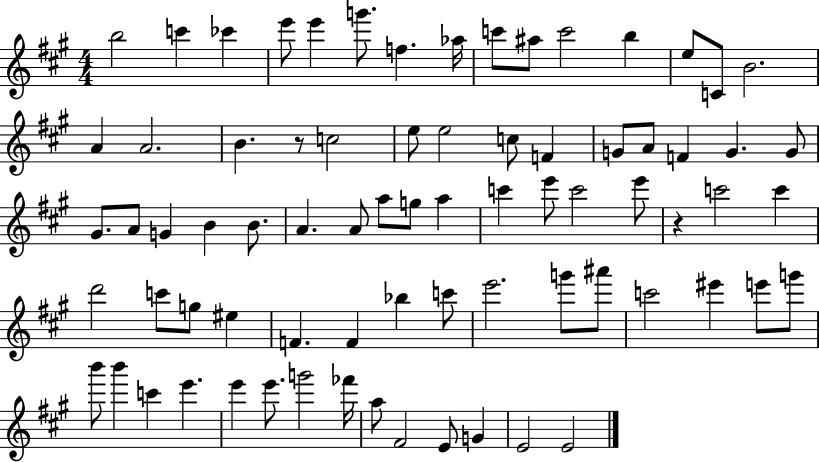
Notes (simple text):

B5/h C6/q Cb6/q E6/e E6/q G6/e. F5/q. Ab5/s C6/e A#5/e C6/h B5/q E5/e C4/e B4/h. A4/q A4/h. B4/q. R/e C5/h E5/e E5/h C5/e F4/q G4/e A4/e F4/q G4/q. G4/e G#4/e. A4/e G4/q B4/q B4/e. A4/q. A4/e A5/e G5/e A5/q C6/q E6/e C6/h E6/e R/q C6/h C6/q D6/h C6/e G5/e E#5/q F4/q. F4/q Bb5/q C6/e E6/h. G6/e A#6/e C6/h E#6/q E6/e G6/e B6/e B6/q C6/q E6/q. E6/q E6/e. G6/h Fb6/s A5/e F#4/h E4/e G4/q E4/h E4/h